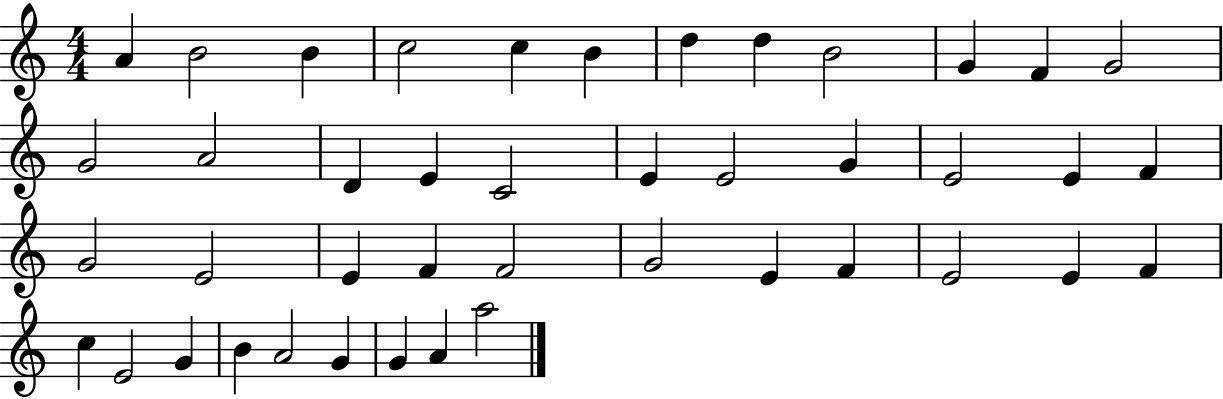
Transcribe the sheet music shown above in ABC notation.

X:1
T:
M:4/4
L:1/8
K:C
A2 B4 B2 | c4 c2 B2 | d2 d2 B4 | G2 F2 G4 |
G4 A4 | D2 E2 C4 | E2 E4 G2 | E4 E2 F2 |
G4 E4 | E2 F2 F4 | G4 E2 F2 | E4 E2 F2 |
c2 E4 G2 | B2 A4 G2 | G2 A2 a4 |]